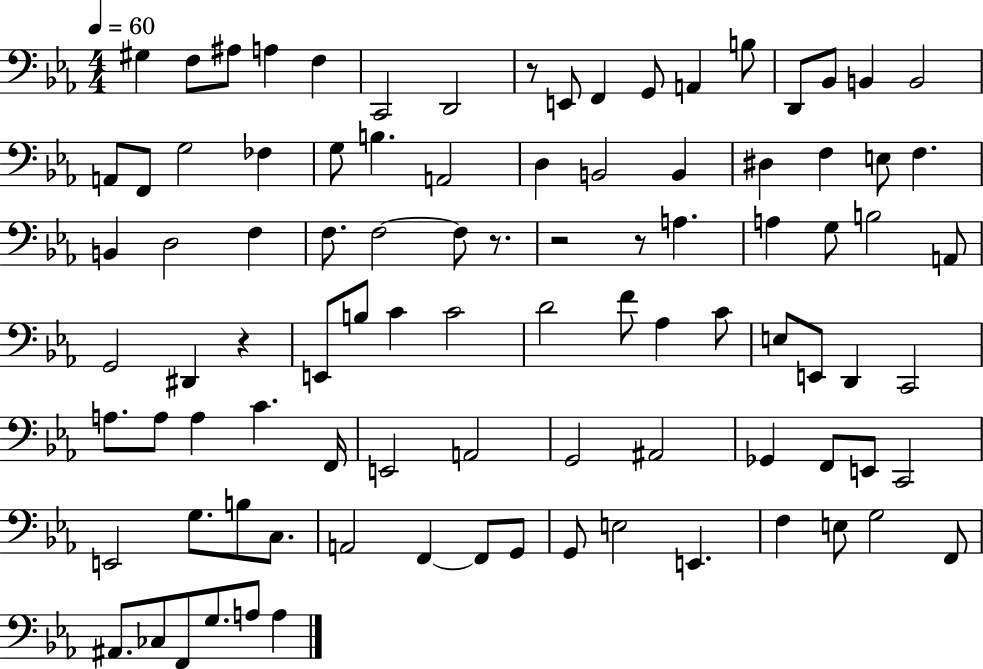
G#3/q F3/e A#3/e A3/q F3/q C2/h D2/h R/e E2/e F2/q G2/e A2/q B3/e D2/e Bb2/e B2/q B2/h A2/e F2/e G3/h Fb3/q G3/e B3/q. A2/h D3/q B2/h B2/q D#3/q F3/q E3/e F3/q. B2/q D3/h F3/q F3/e. F3/h F3/e R/e. R/h R/e A3/q. A3/q G3/e B3/h A2/e G2/h D#2/q R/q E2/e B3/e C4/q C4/h D4/h F4/e Ab3/q C4/e E3/e E2/e D2/q C2/h A3/e. A3/e A3/q C4/q. F2/s E2/h A2/h G2/h A#2/h Gb2/q F2/e E2/e C2/h E2/h G3/e. B3/e C3/e. A2/h F2/q F2/e G2/e G2/e E3/h E2/q. F3/q E3/e G3/h F2/e A#2/e. Cb3/e F2/e G3/e. A3/e A3/q